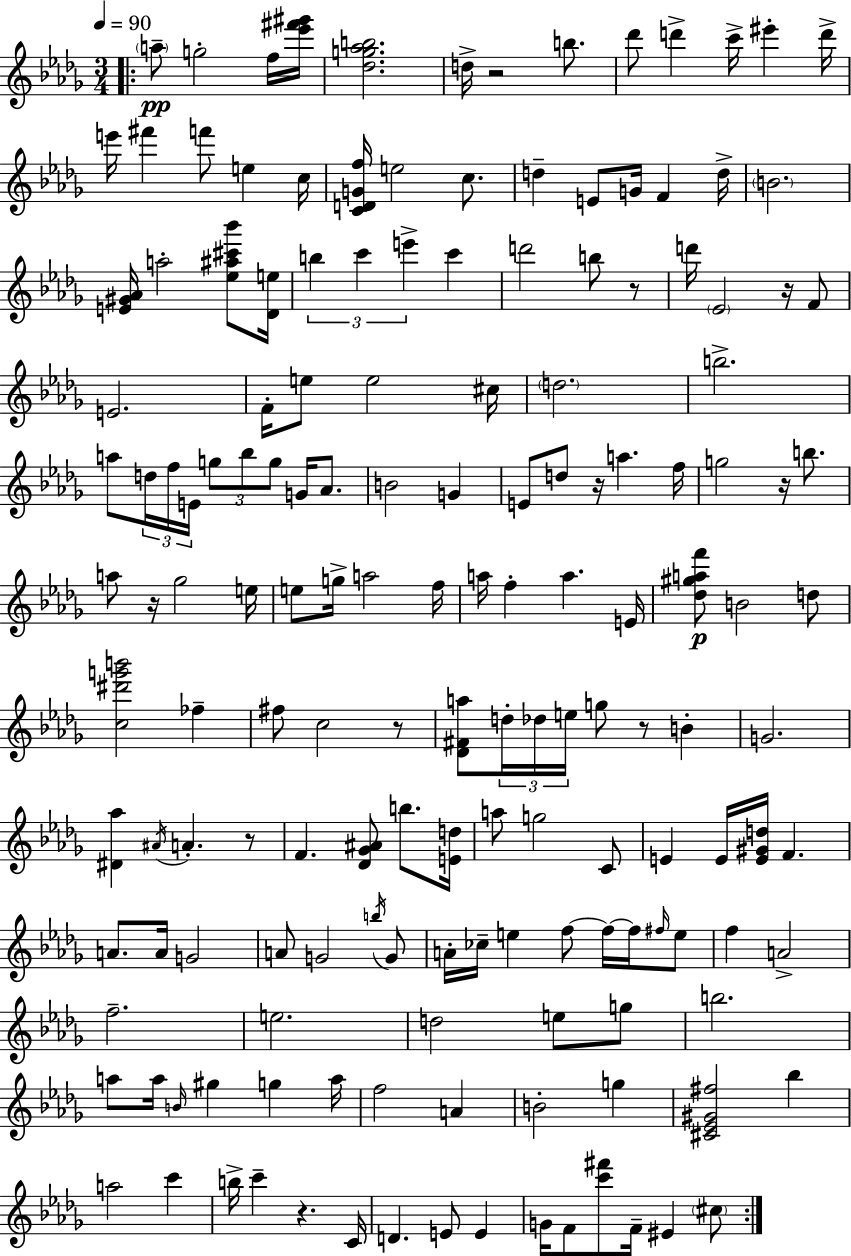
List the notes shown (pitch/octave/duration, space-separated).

A5/e G5/h F5/s [Eb6,F#6,G#6]/s [Db5,G5,Ab5,B5]/h. D5/s R/h B5/e. Db6/e D6/q C6/s E#6/q D6/s E6/s F#6/q F6/e E5/q C5/s [C4,D4,G4,F5]/s E5/h C5/e. D5/q E4/e G4/s F4/q D5/s B4/h. [E4,G#4,Ab4]/s A5/h [Eb5,A#5,C#6,Bb6]/e [Db4,E5]/s 3(B5/q C6/q E6/q) C6/q D6/h B5/e R/e D6/s Eb4/h R/s F4/e E4/h. F4/s E5/e E5/h C#5/s D5/h. B5/h. A5/e 3(D5/s F5/s E4/s) 3(G5/e Bb5/e G5/e) G4/s Ab4/e. B4/h G4/q E4/e D5/e R/s A5/q. F5/s G5/h R/s B5/e. A5/e R/s Gb5/h E5/s E5/e G5/s A5/h F5/s A5/s F5/q A5/q. E4/s [Db5,G#5,A5,F6]/e B4/h D5/e [C5,D#6,G6,B6]/h Fb5/q F#5/e C5/h R/e [Db4,F#4,A5]/e 3(D5/s Db5/s E5/s) G5/e R/e B4/q G4/h. [D#4,Ab5]/q {A#4/s} A4/q. R/e F4/q. [Db4,Gb4,A#4]/e B5/e. [E4,D5]/s A5/e G5/h C4/e E4/q E4/s [E4,G#4,D5]/s F4/q. A4/e. A4/s G4/h A4/e G4/h {B5/s} G4/e A4/s Cb5/s E5/q F5/e F5/s F5/s {F#5/s} E5/e F5/q A4/h F5/h. E5/h. D5/h E5/e G5/e B5/h. A5/e A5/s {B4/s} G#5/q G5/q A5/s F5/h A4/q B4/h G5/q [C#4,Eb4,G#4,F#5]/h Bb5/q A5/h C6/q B5/s C6/q R/q. C4/s D4/q. E4/e E4/q G4/s F4/e [C6,F#6]/e F4/s E#4/q C#5/e